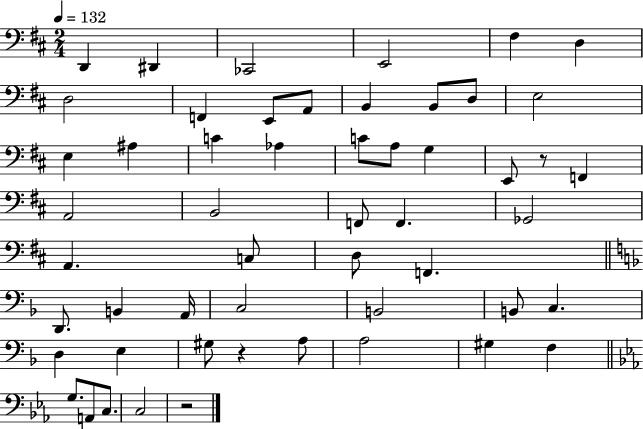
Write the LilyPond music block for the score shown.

{
  \clef bass
  \numericTimeSignature
  \time 2/4
  \key d \major
  \tempo 4 = 132
  d,4 dis,4 | ces,2 | e,2 | fis4 d4 | \break d2 | f,4 e,8 a,8 | b,4 b,8 d8 | e2 | \break e4 ais4 | c'4 aes4 | c'8 a8 g4 | e,8 r8 f,4 | \break a,2 | b,2 | f,8 f,4. | ges,2 | \break a,4. c8 | d8 f,4. | \bar "||" \break \key d \minor d,8. b,4 a,16 | c2 | b,2 | b,8 c4. | \break d4 e4 | gis8 r4 a8 | a2 | gis4 f4 | \break \bar "||" \break \key c \minor g8. a,8 c8. | c2 | r2 | \bar "|."
}